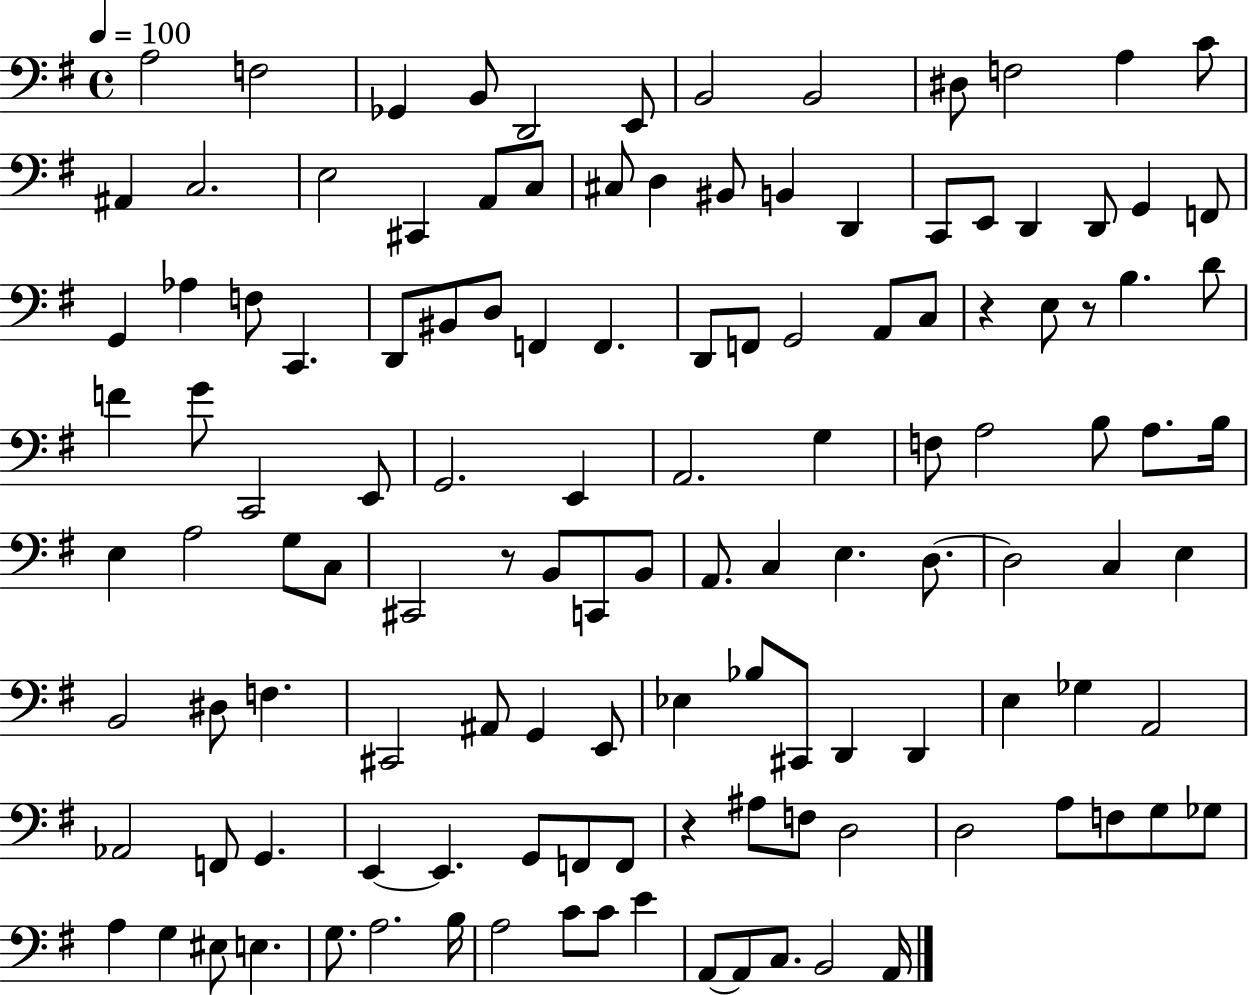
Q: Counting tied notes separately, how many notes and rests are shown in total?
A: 125